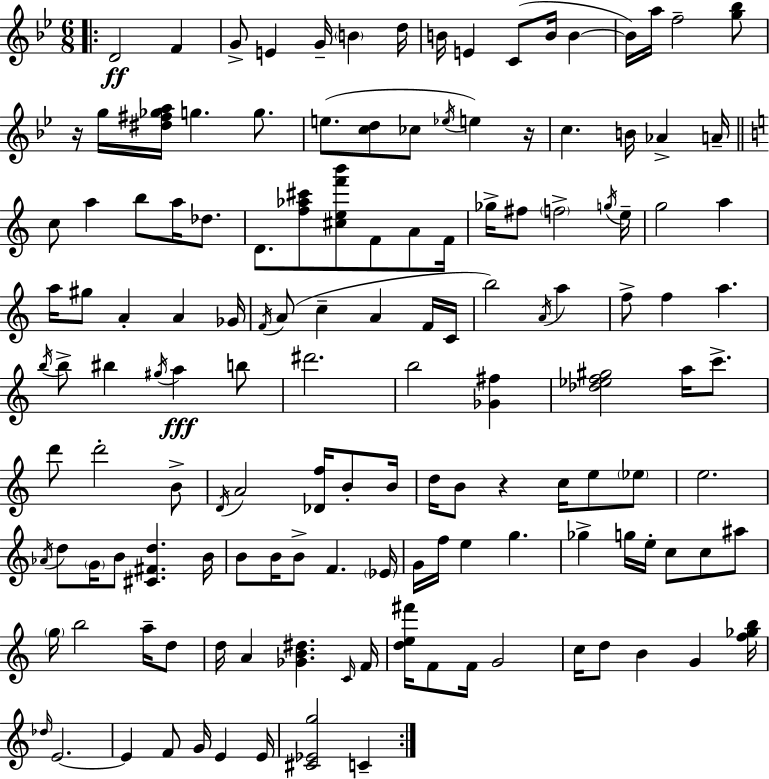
{
  \clef treble
  \numericTimeSignature
  \time 6/8
  \key g \minor
  \repeat volta 2 { \bar ".|:" d'2\ff f'4 | g'8-> e'4 g'16-- \parenthesize b'4 d''16 | b'16 e'4 c'8( b'16 b'4~ | b'16) a''16 f''2-- <g'' bes''>8 | \break r16 g''16 <dis'' fis'' ges'' a''>16 g''4. g''8. | e''8.( <c'' d''>8 ces''8 \acciaccatura { ees''16 }) e''4 r16 | c''4. b'16 aes'4-> a'16-- | \bar "||" \break \key c \major c''8 a''4 b''8 a''16 des''8. | d'8. <f'' aes'' cis'''>8 <cis'' e'' f''' b'''>8 f'8 a'8 f'16 | ges''16-> fis''8 \parenthesize f''2-> \acciaccatura { g''16 } e''16-- | g''2 a''4 | \break a''16 gis''8 a'4-. a'4 ges'16 | \acciaccatura { f'16 } a'8( c''4-- a'4 f'16 c'16 | b''2) \acciaccatura { a'16 } a''4 | f''8-> f''4 a''4. | \break \acciaccatura { b''16 } b''8-> bis''4 \acciaccatura { gis''16 } a''4\fff b''8 | dis'''2. | b''2 <ges' fis''>4 | <des'' ees'' f'' gis''>2 a''16 c'''8.-> | \break d'''8 d'''2-. b'8-> | \acciaccatura { d'16 } a'2 <des' f''>16 b'8-. b'16 | d''16 b'8 r4 c''16 e''8 \parenthesize ees''8 | e''2. | \break \acciaccatura { aes'16 } d''8 \parenthesize g'16 b'8 <cis' fis' d''>4. b'16 | b'8 b'16 b'8-> f'4. \parenthesize ees'16 | g'16 f''16 e''4 g''4. | ges''4-> g''16 e''16-. c''8 c''8 ais''8 | \break \parenthesize g''16 b''2 a''16-- d''8 | d''16 a'4 <ges' b' dis''>4. \grace { c'16 } f'16 | <d'' e'' fis'''>16 f'8 f'16 g'2 | c''16 d''8 b'4 g'4 <f'' ges'' b''>16 | \break \grace { des''16 } e'2.~ | e'4 f'8 g'16 e'4 e'16 | <cis' ees' g''>2 c'4-- | }
}